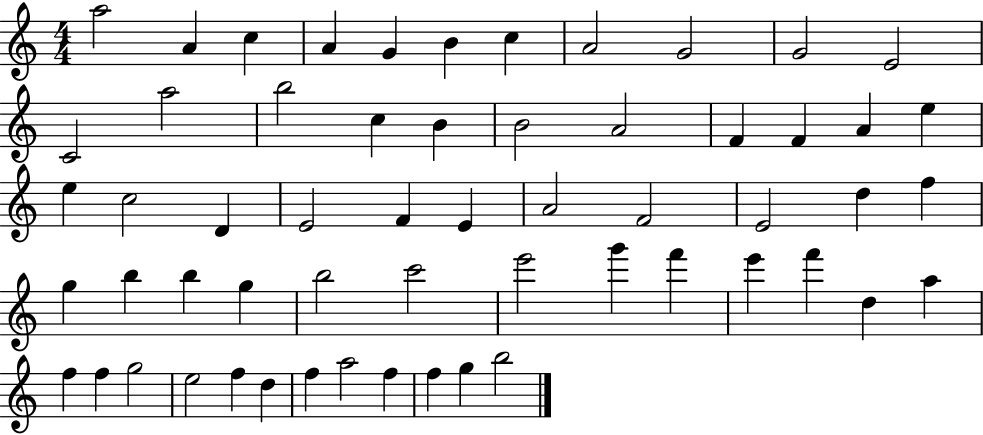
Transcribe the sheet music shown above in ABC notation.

X:1
T:
M:4/4
L:1/8
K:C
a4 A2 c2 | A2 G2 B2 c2 | A4 G4 | G4 E4 |
C4 a4 | b4 c2 B2 | B4 A4 | F2 F2 A2 e2 |
e2 c4 D2 | E4 F2 E2 | A4 F4 | E4 d2 f2 |
g2 b2 b2 g2 | b4 c'4 | e'4 g'2 f'2 | e'2 f'2 d2 a2 |
f2 f2 g4 | e4 f2 d2 | f2 a4 f2 | f2 g2 b4 |]